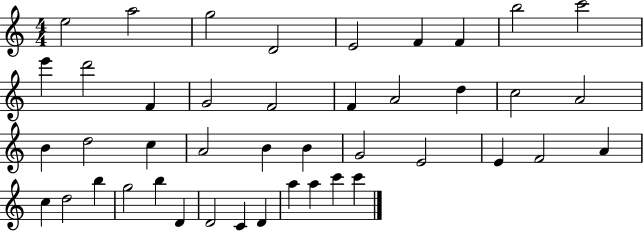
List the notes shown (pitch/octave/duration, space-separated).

E5/h A5/h G5/h D4/h E4/h F4/q F4/q B5/h C6/h E6/q D6/h F4/q G4/h F4/h F4/q A4/h D5/q C5/h A4/h B4/q D5/h C5/q A4/h B4/q B4/q G4/h E4/h E4/q F4/h A4/q C5/q D5/h B5/q G5/h B5/q D4/q D4/h C4/q D4/q A5/q A5/q C6/q C6/q